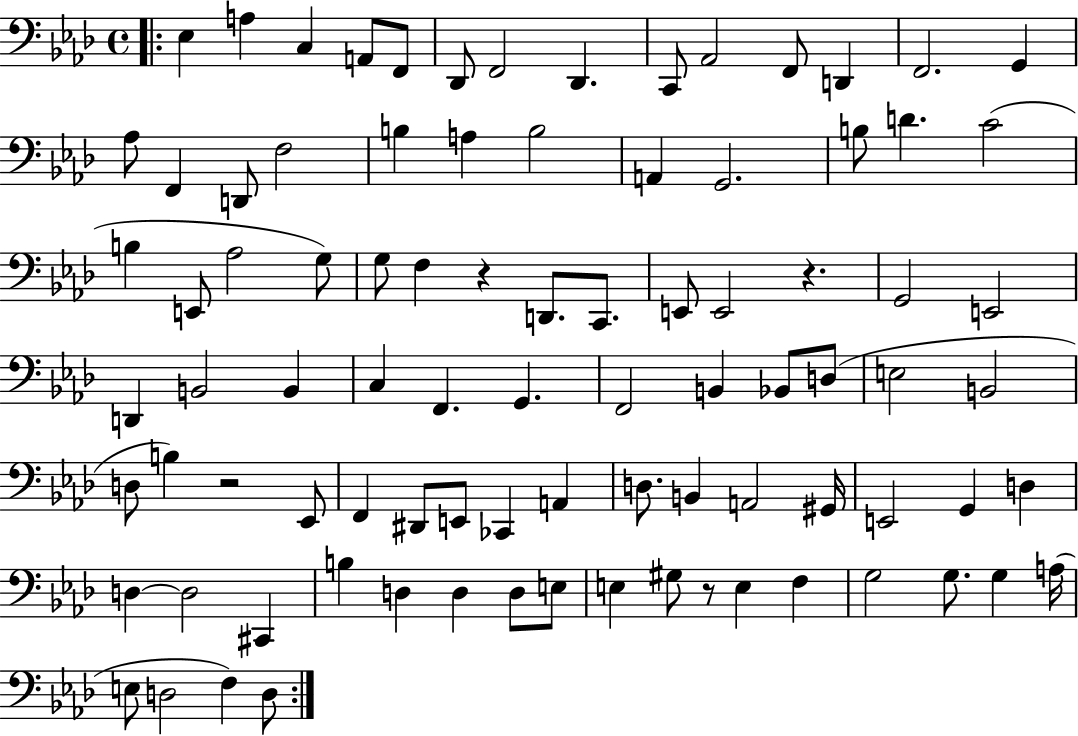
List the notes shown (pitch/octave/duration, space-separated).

Eb3/q A3/q C3/q A2/e F2/e Db2/e F2/h Db2/q. C2/e Ab2/h F2/e D2/q F2/h. G2/q Ab3/e F2/q D2/e F3/h B3/q A3/q B3/h A2/q G2/h. B3/e D4/q. C4/h B3/q E2/e Ab3/h G3/e G3/e F3/q R/q D2/e. C2/e. E2/e E2/h R/q. G2/h E2/h D2/q B2/h B2/q C3/q F2/q. G2/q. F2/h B2/q Bb2/e D3/e E3/h B2/h D3/e B3/q R/h Eb2/e F2/q D#2/e E2/e Cb2/q A2/q D3/e. B2/q A2/h G#2/s E2/h G2/q D3/q D3/q D3/h C#2/q B3/q D3/q D3/q D3/e E3/e E3/q G#3/e R/e E3/q F3/q G3/h G3/e. G3/q A3/s E3/e D3/h F3/q D3/e